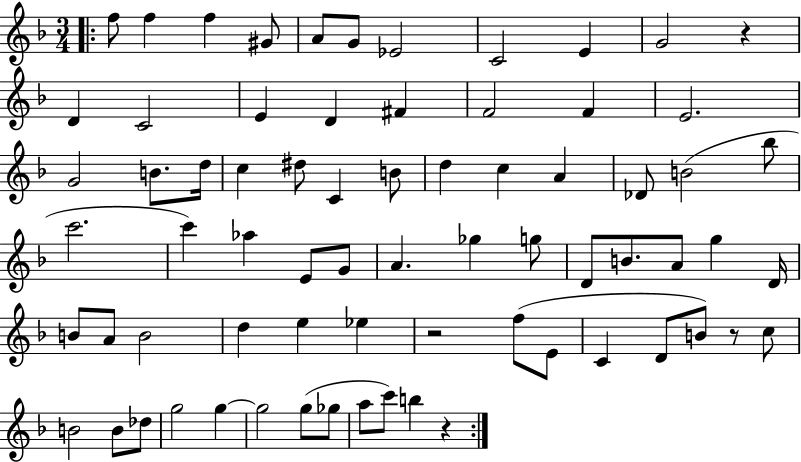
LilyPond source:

{
  \clef treble
  \numericTimeSignature
  \time 3/4
  \key f \major
  \repeat volta 2 { \bar ".|:" f''8 f''4 f''4 gis'8 | a'8 g'8 ees'2 | c'2 e'4 | g'2 r4 | \break d'4 c'2 | e'4 d'4 fis'4 | f'2 f'4 | e'2. | \break g'2 b'8. d''16 | c''4 dis''8 c'4 b'8 | d''4 c''4 a'4 | des'8 b'2( bes''8 | \break c'''2. | c'''4) aes''4 e'8 g'8 | a'4. ges''4 g''8 | d'8 b'8. a'8 g''4 d'16 | \break b'8 a'8 b'2 | d''4 e''4 ees''4 | r2 f''8( e'8 | c'4 d'8 b'8) r8 c''8 | \break b'2 b'8 des''8 | g''2 g''4~ | g''2 g''8( ges''8 | a''8 c'''8) b''4 r4 | \break }
}